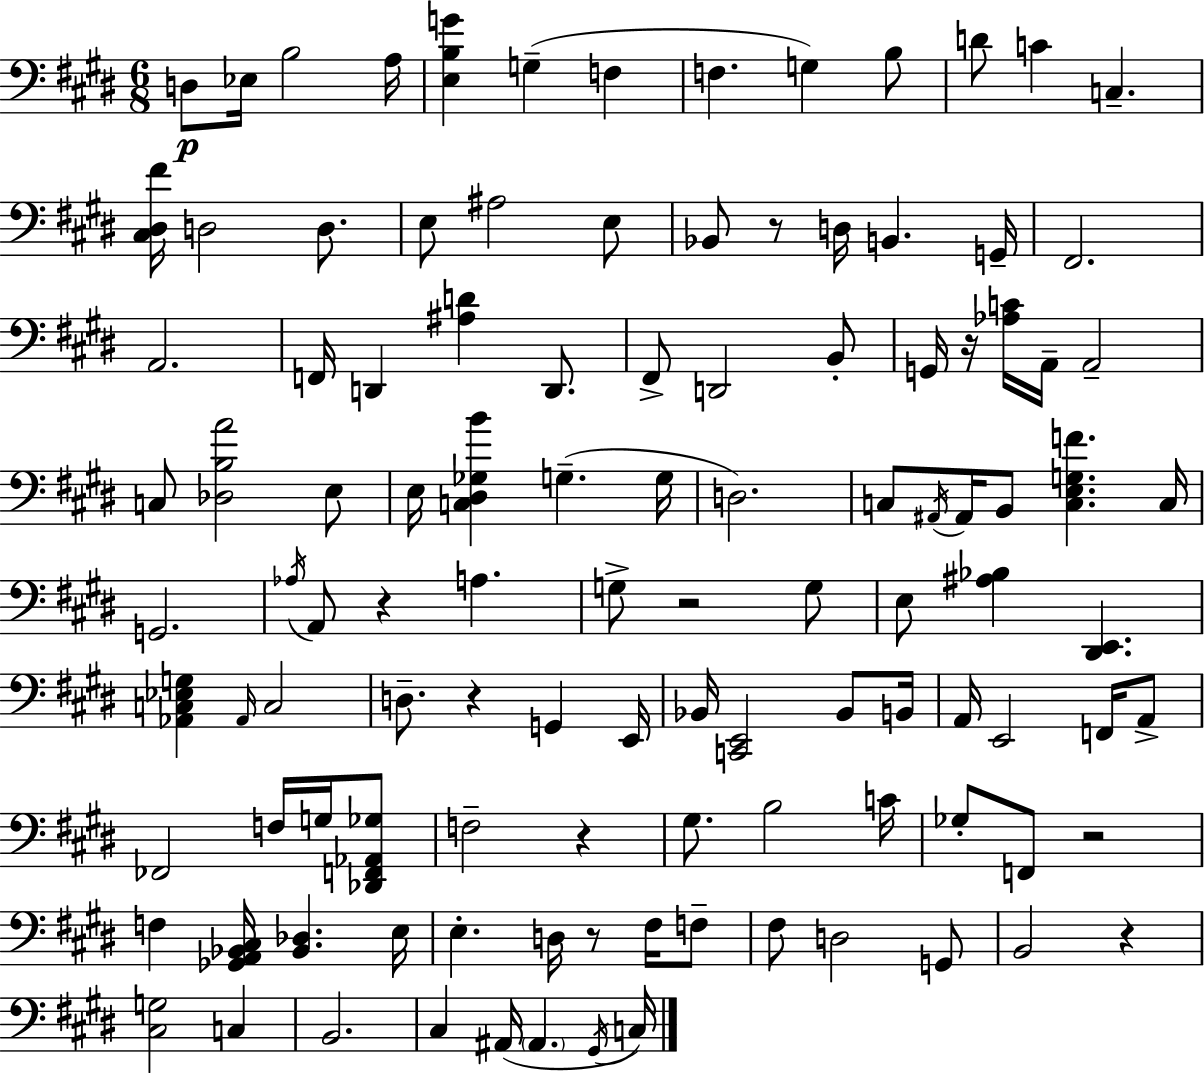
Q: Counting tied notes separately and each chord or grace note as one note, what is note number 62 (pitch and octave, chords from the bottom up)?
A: C3